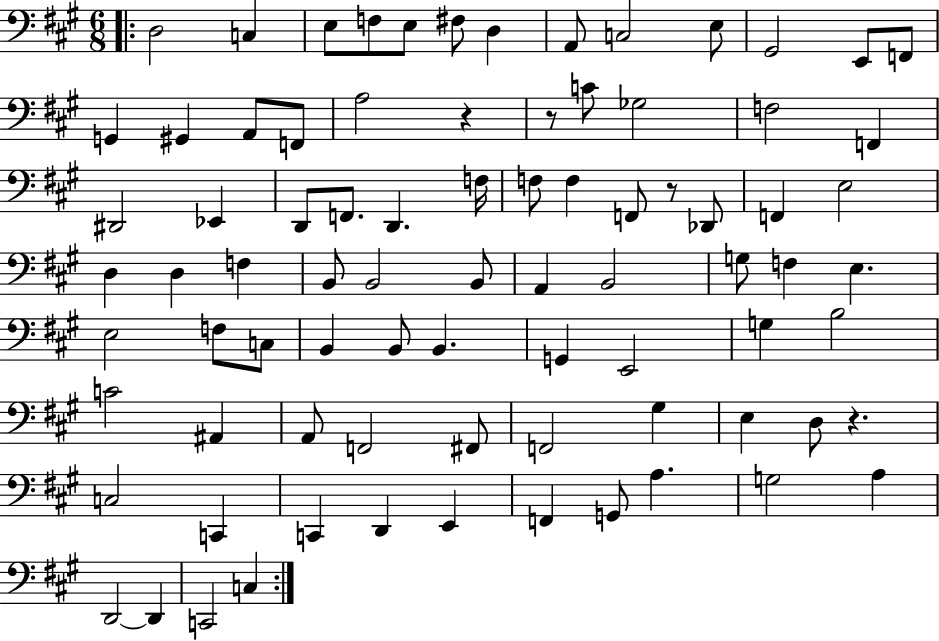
{
  \clef bass
  \numericTimeSignature
  \time 6/8
  \key a \major
  \repeat volta 2 { \bar ".|:" d2 c4 | e8 f8 e8 fis8 d4 | a,8 c2 e8 | gis,2 e,8 f,8 | \break g,4 gis,4 a,8 f,8 | a2 r4 | r8 c'8 ges2 | f2 f,4 | \break dis,2 ees,4 | d,8 f,8. d,4. f16 | f8 f4 f,8 r8 des,8 | f,4 e2 | \break d4 d4 f4 | b,8 b,2 b,8 | a,4 b,2 | g8 f4 e4. | \break e2 f8 c8 | b,4 b,8 b,4. | g,4 e,2 | g4 b2 | \break c'2 ais,4 | a,8 f,2 fis,8 | f,2 gis4 | e4 d8 r4. | \break c2 c,4 | c,4 d,4 e,4 | f,4 g,8 a4. | g2 a4 | \break d,2~ d,4 | c,2 c4 | }
}